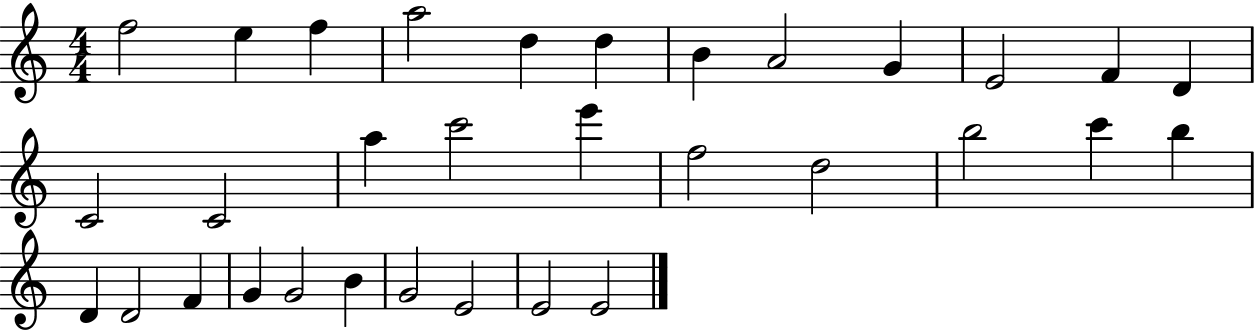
{
  \clef treble
  \numericTimeSignature
  \time 4/4
  \key c \major
  f''2 e''4 f''4 | a''2 d''4 d''4 | b'4 a'2 g'4 | e'2 f'4 d'4 | \break c'2 c'2 | a''4 c'''2 e'''4 | f''2 d''2 | b''2 c'''4 b''4 | \break d'4 d'2 f'4 | g'4 g'2 b'4 | g'2 e'2 | e'2 e'2 | \break \bar "|."
}